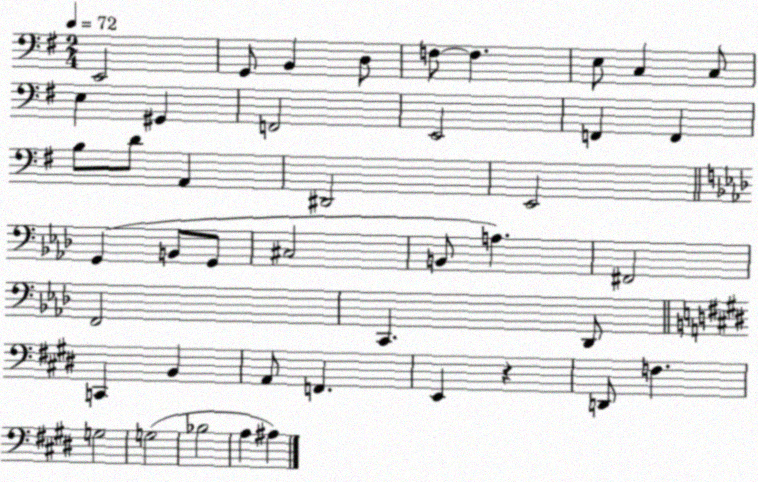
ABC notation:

X:1
T:
M:2/4
L:1/8
Q:1/4=72
K:G clef=bass
E,,4 | G,, B,,2 D, | =F,- =F,3 | E, C,2 C, |
E,2 ^G,,2 | =F,,4 | E,,4 | =F,,2 =F,,2 |
B, D A,,2 | ^D,,4 | E,,4 ||
K:Ab clef=bass
(G,,2 =B,, G,, | ^C,4 | =B,, =A,3) | ^F,,4 |
F,,4 | C,,3 D,, ||
K:E clef=bass
=C,,2 B,,2 | A,, =F,,3 | E,,2 z2 | =D,, =F,3 |
=G,4 | (=G,4 | _B,4 | A,2 ^A,2) |]